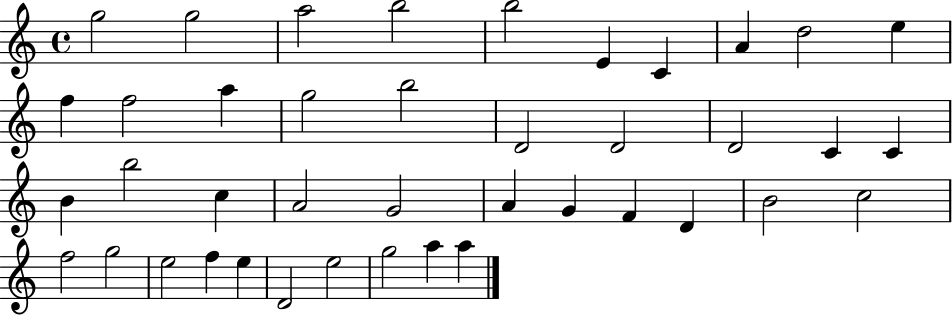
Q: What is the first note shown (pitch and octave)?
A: G5